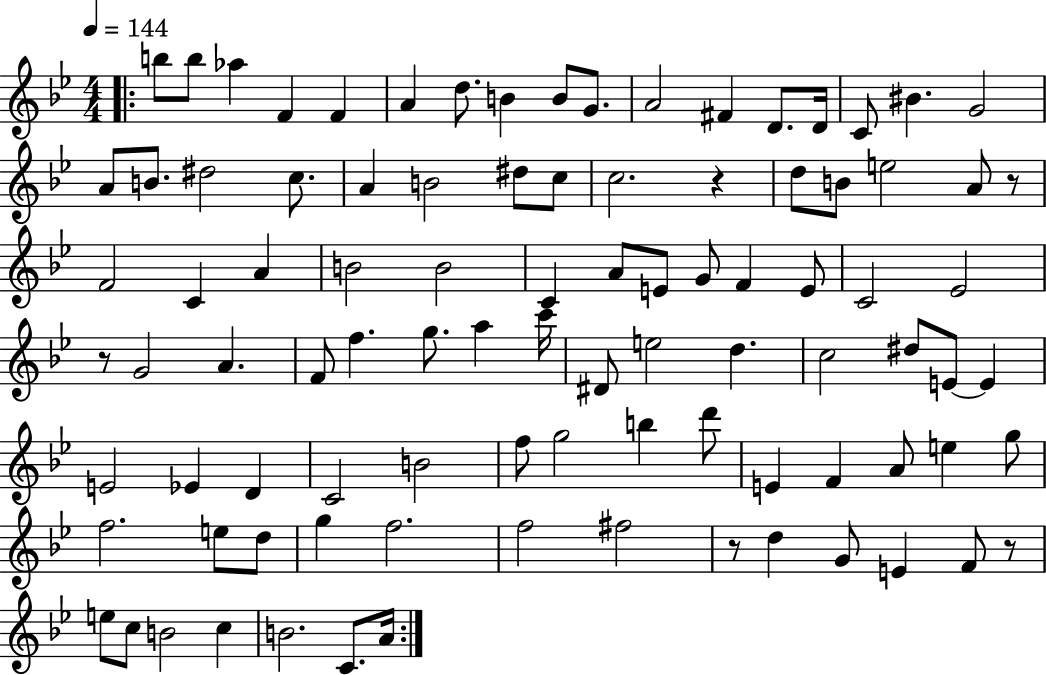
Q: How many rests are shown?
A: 5